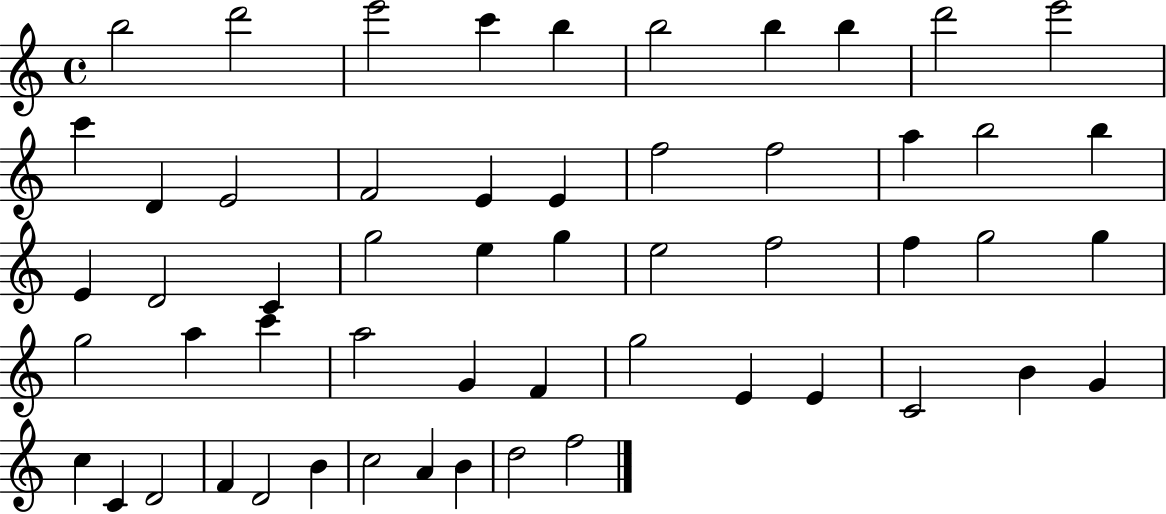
X:1
T:
M:C
L:1/8
K:C
b4 d'4 | e'4 c'2 b2 | b4 b2 b2 | d'4 e'4 |
c'2 D2 E4 | F4 E2 E2 | f4 f4 | a2 b4 b2 |
E2 D4 C2 | g4 e2 g2 | e4 f4 | f2 g4 g2 |
g4 a2 c'2 | a4 G2 F2 | g4 E2 E2 | C4 B2 G2 |
c2 C2 D4 | F2 D4 B2 | c4 A2 B2 | d4 f4 |]